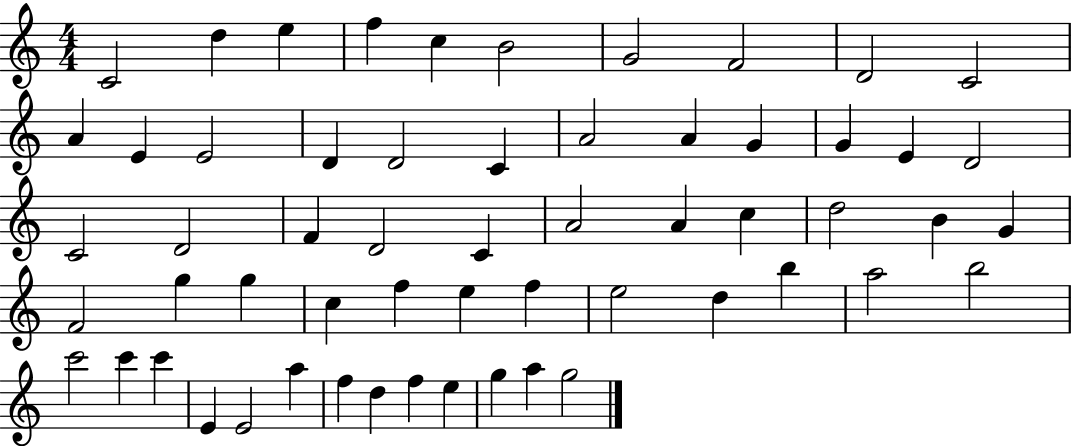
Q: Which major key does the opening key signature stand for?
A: C major